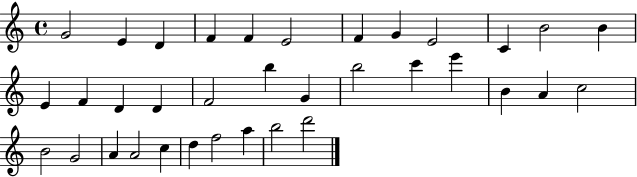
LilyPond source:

{
  \clef treble
  \time 4/4
  \defaultTimeSignature
  \key c \major
  g'2 e'4 d'4 | f'4 f'4 e'2 | f'4 g'4 e'2 | c'4 b'2 b'4 | \break e'4 f'4 d'4 d'4 | f'2 b''4 g'4 | b''2 c'''4 e'''4 | b'4 a'4 c''2 | \break b'2 g'2 | a'4 a'2 c''4 | d''4 f''2 a''4 | b''2 d'''2 | \break \bar "|."
}